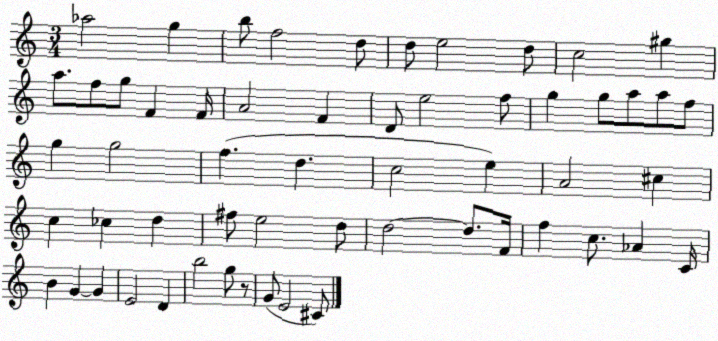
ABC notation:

X:1
T:
M:3/4
L:1/8
K:C
_a4 g2 | b f4 d | d e4 d | c4 ^g2 |
a3/2 f g F2 F/2 | A4 F2 | D e4 f | g2 g a a f |
g2 g4 | (f3 d3 | c4 e2) | A4 ^c2 |
c2 _c2 d2 | ^f e4 d | d4- d3/2 F/2 | f2 c3/2 _A2 C/2 |
B2 G2- G2 | E4 D2 | b4 g z | (G E4 ^C) |]